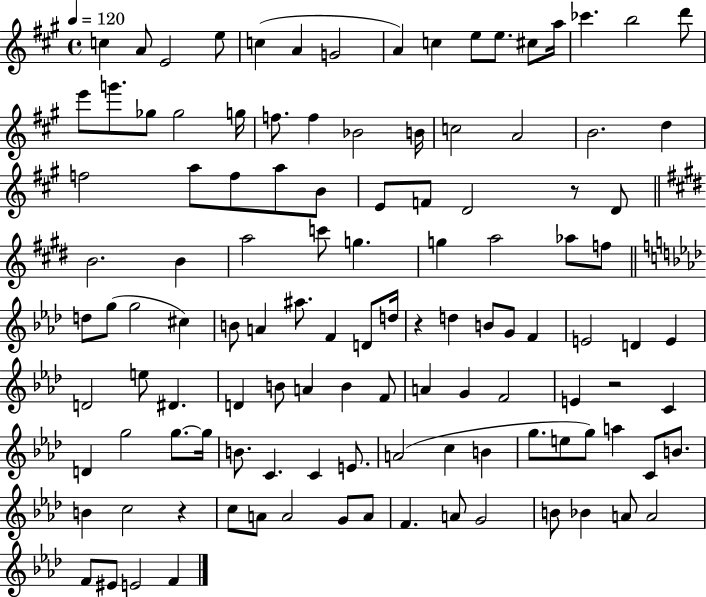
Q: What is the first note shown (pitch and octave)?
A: C5